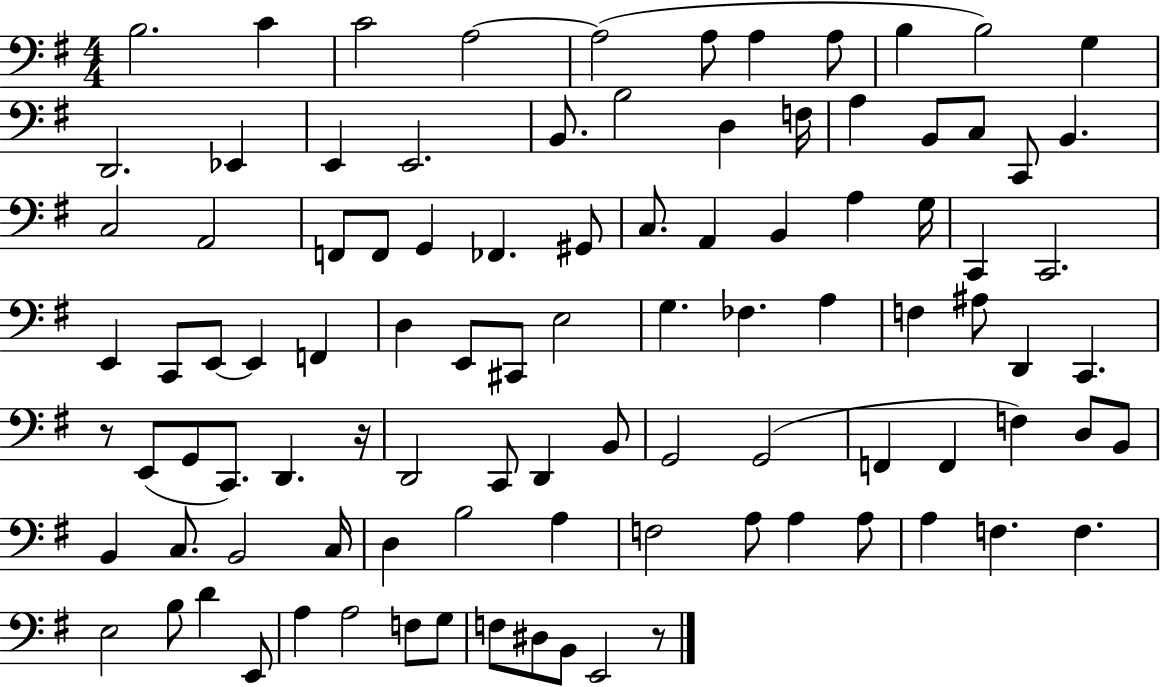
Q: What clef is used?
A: bass